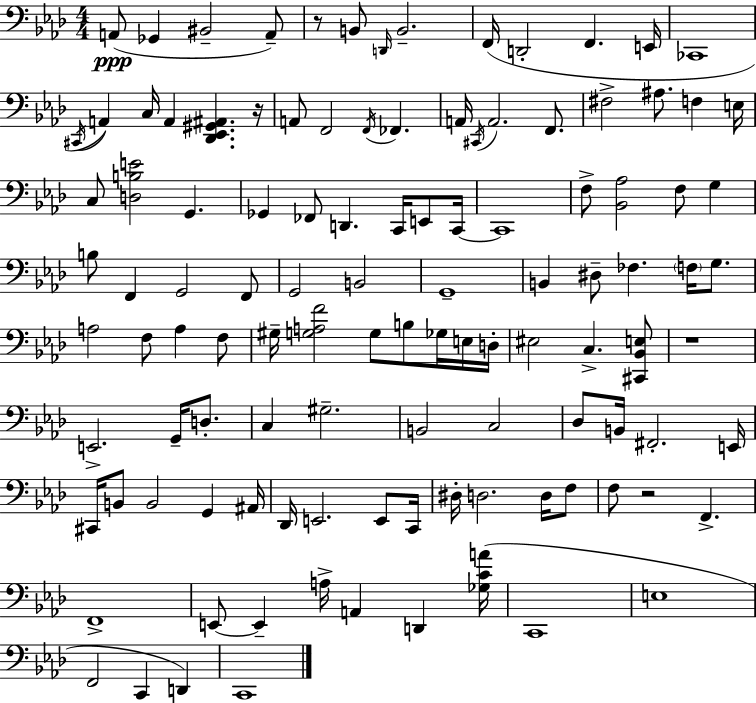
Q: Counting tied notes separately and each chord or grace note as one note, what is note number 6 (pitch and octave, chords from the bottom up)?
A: D2